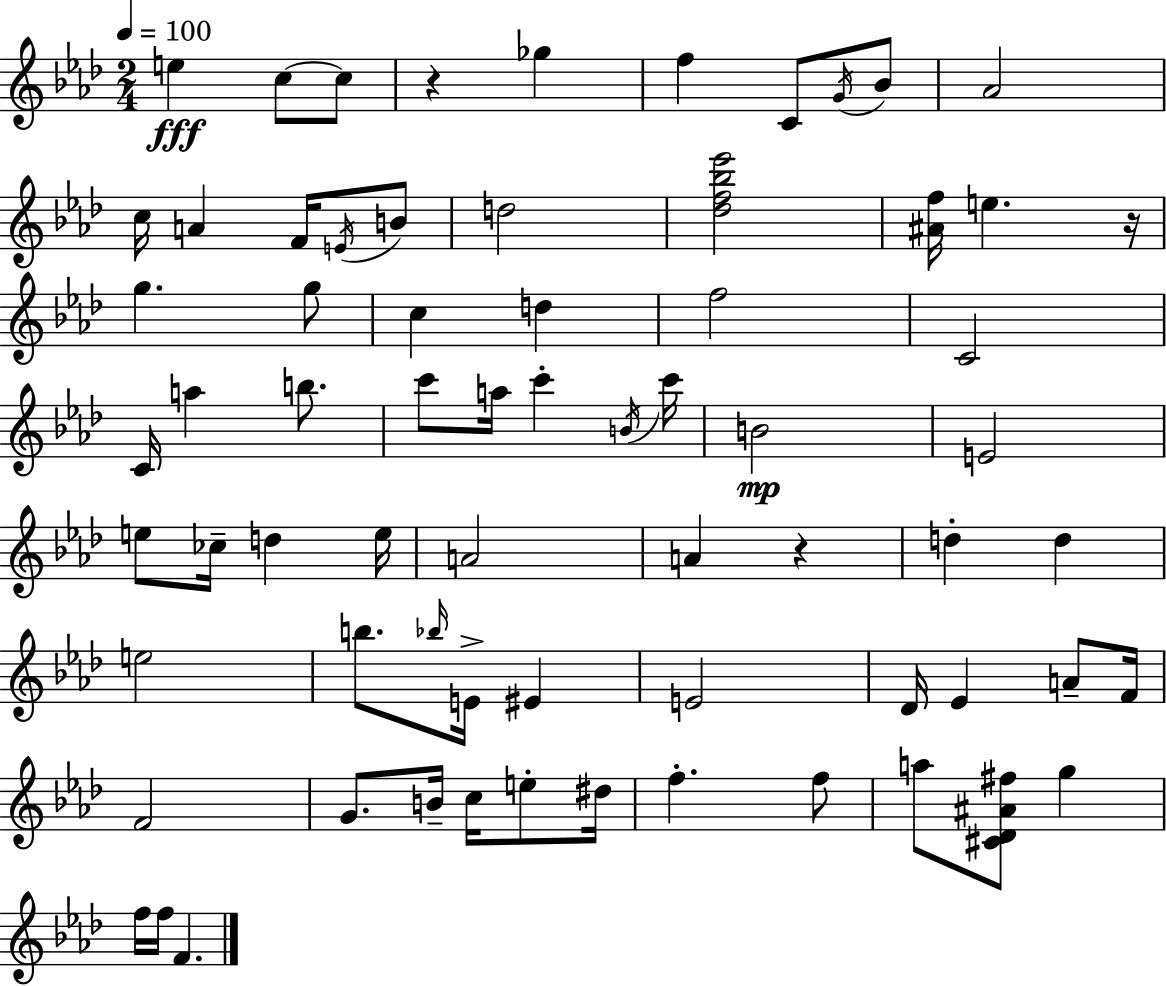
{
  \clef treble
  \numericTimeSignature
  \time 2/4
  \key aes \major
  \tempo 4 = 100
  e''4\fff c''8~ c''8 | r4 ges''4 | f''4 c'8 \acciaccatura { g'16 } bes'8 | aes'2 | \break c''16 a'4 f'16 \acciaccatura { e'16 } b'8 | d''2 | <des'' f'' bes'' ees'''>2 | <ais' f''>16 e''4. r16 | \break g''4. g''8 | c''4 d''4 | f''2 | c'2 | \break c'16 a''4 b''8. | c'''8 a''16 c'''4-. \acciaccatura { b'16 } c'''16 | b'2\mp | e'2 | \break e''8 ces''16-- d''4 e''16 | a'2 | a'4 r4 | d''4-. d''4 | \break e''2 | b''8. \grace { bes''16 } e'16-> eis'4 | e'2 | des'16 ees'4 a'8-- f'16 | \break f'2 | g'8. b'16-- c''16 e''8-. dis''16 | f''4.-. f''8 | a''8 <cis' des' ais' fis''>8 g''4 | \break f''16 f''16 f'4. | \bar "|."
}